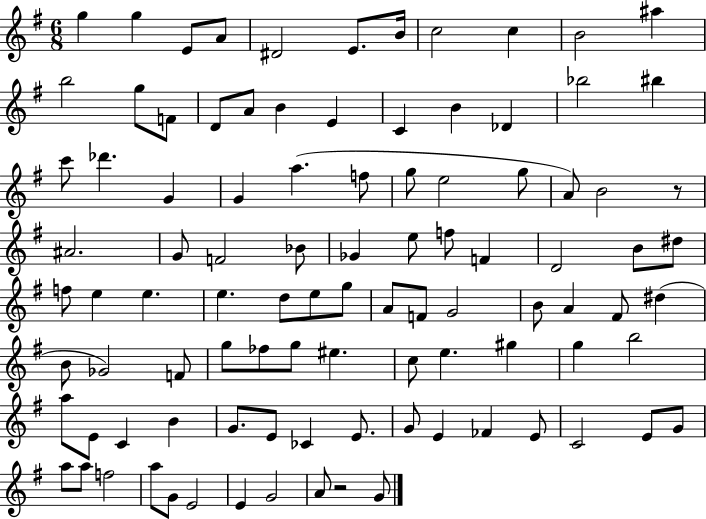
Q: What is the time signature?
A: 6/8